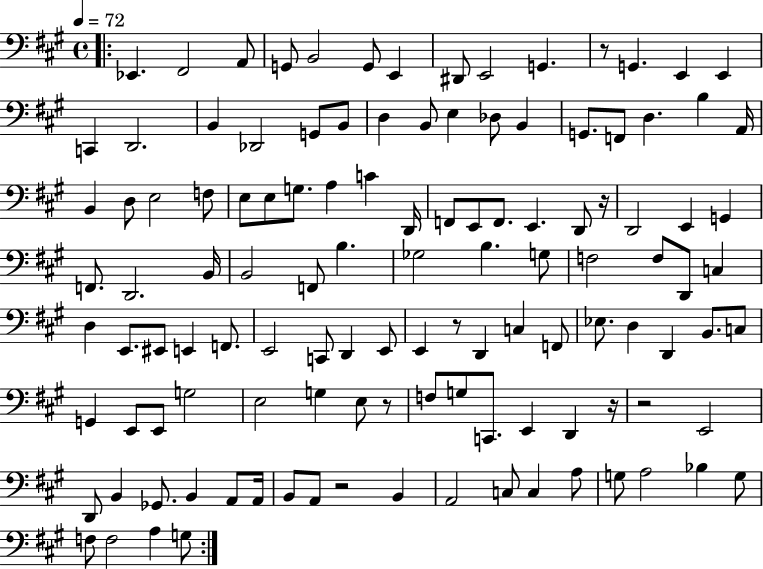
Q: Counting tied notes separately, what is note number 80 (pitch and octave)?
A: E2